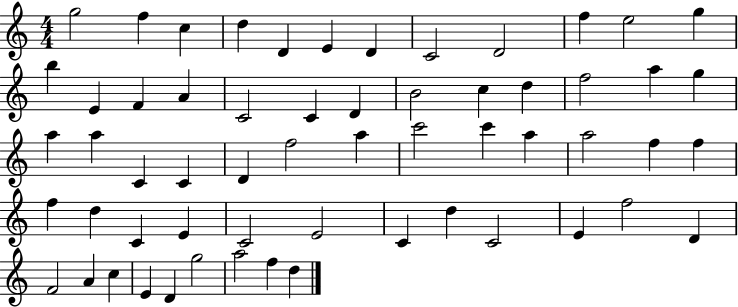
X:1
T:
M:4/4
L:1/8
K:C
g4 f2 c2 | d2 D2 E2 D2 | C4 D4 | f2 e4 g2 |
b2 E2 F2 A2 | C4 C2 D2 | B4 c2 d2 | f4 a2 g2 |
a2 a2 C2 C2 | D2 f4 a2 | c'4 c'2 a2 | a4 f2 f2 |
f2 d2 C2 E2 | C4 E4 | C2 d2 C4 | E2 f4 D2 |
F4 A2 c2 | E2 D2 g4 | a4 f2 d2 |]